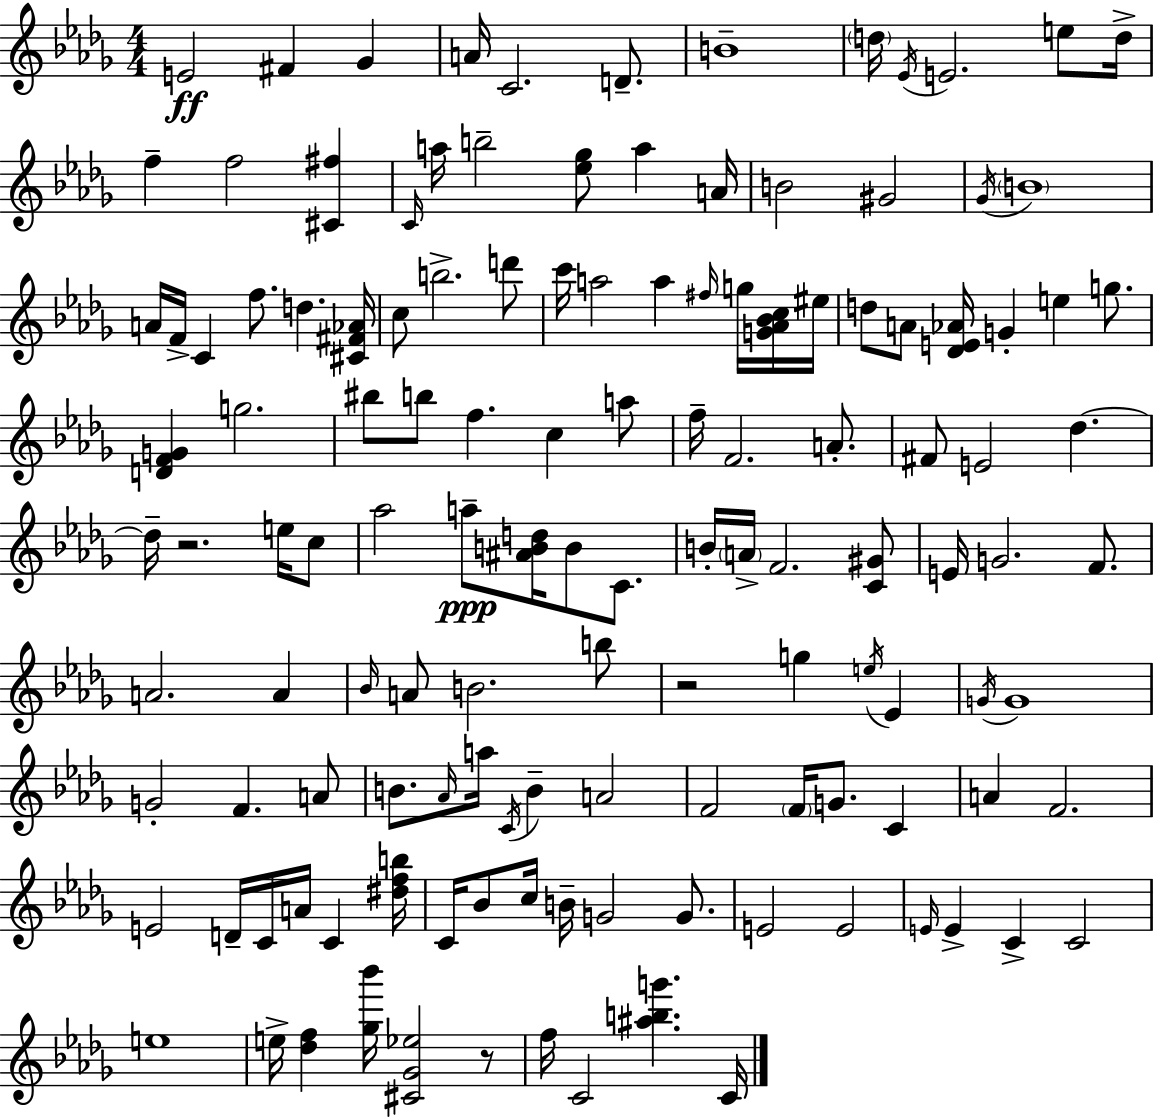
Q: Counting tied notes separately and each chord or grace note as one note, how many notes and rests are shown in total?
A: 131